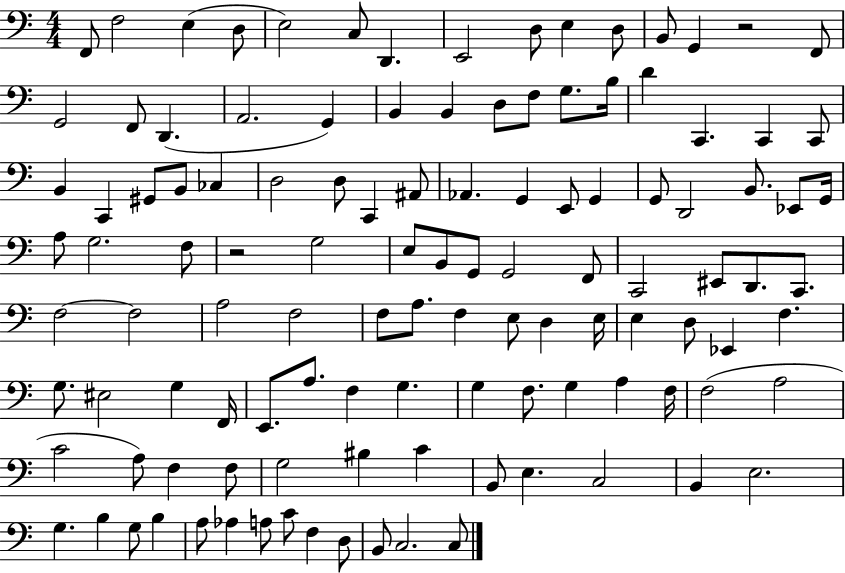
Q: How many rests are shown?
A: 2